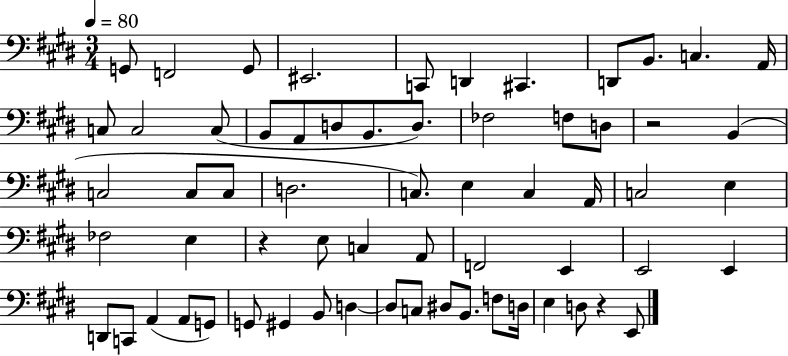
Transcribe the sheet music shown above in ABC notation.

X:1
T:
M:3/4
L:1/8
Q:1/4=80
K:E clef=bass
=G,, =F,,4 =G,, | ^E,,6 | =C,, =D,,2 ^C,,3 | =D,, B,,3/2 =C,3 A,,/2 |
=C, =C,4 (=C, | B,, A,, =D, B,,3/2 =D,3/2) | _F,4 =F, =D, | z4 (B,,2 |
=C,4 =C, =C, | =D,6 | =C,3/2) E,2 =C,2 A,,/2 | =C,4 E,2 |
_F,4 E,2 | z2 E, =C,2 A,, | =F,,4 E,,2 | E,,4 E,,2 |
=D,, =C,, (A,,2 A,, =G,,) | =G,, ^G,,2 B,, =D,2- | =D, =C, ^D, B,,3/2 =F, =D,/2 | E,2 =D, z2 E,, |]